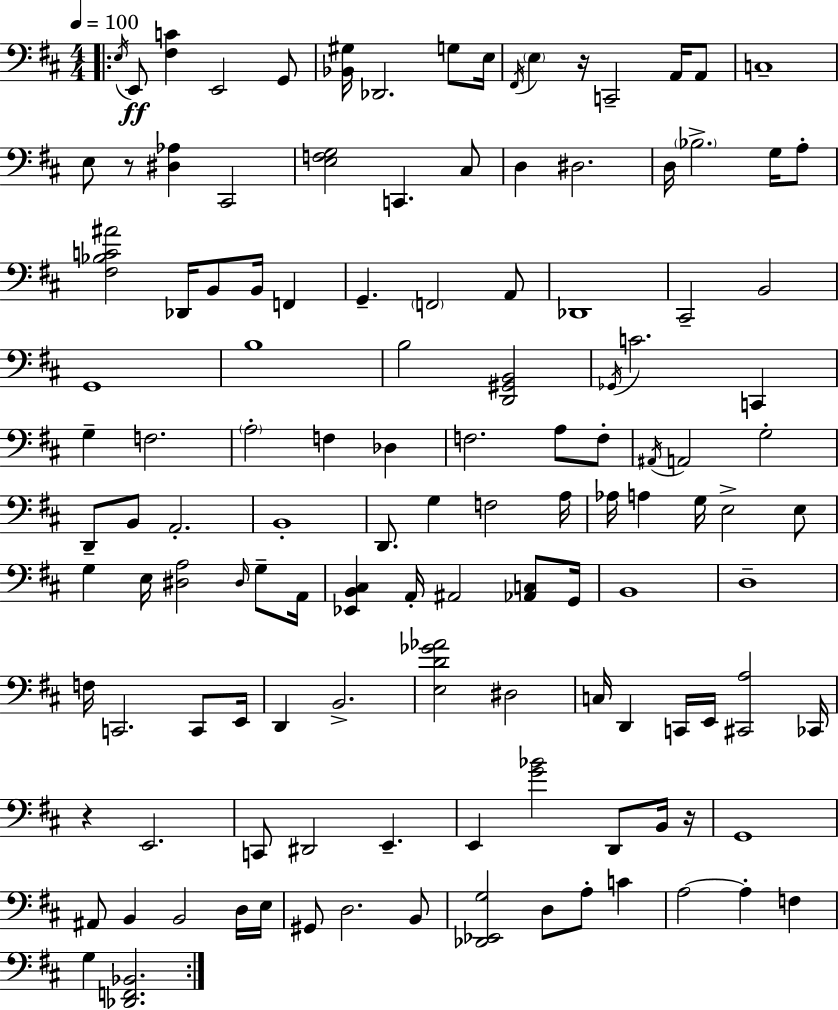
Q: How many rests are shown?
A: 4